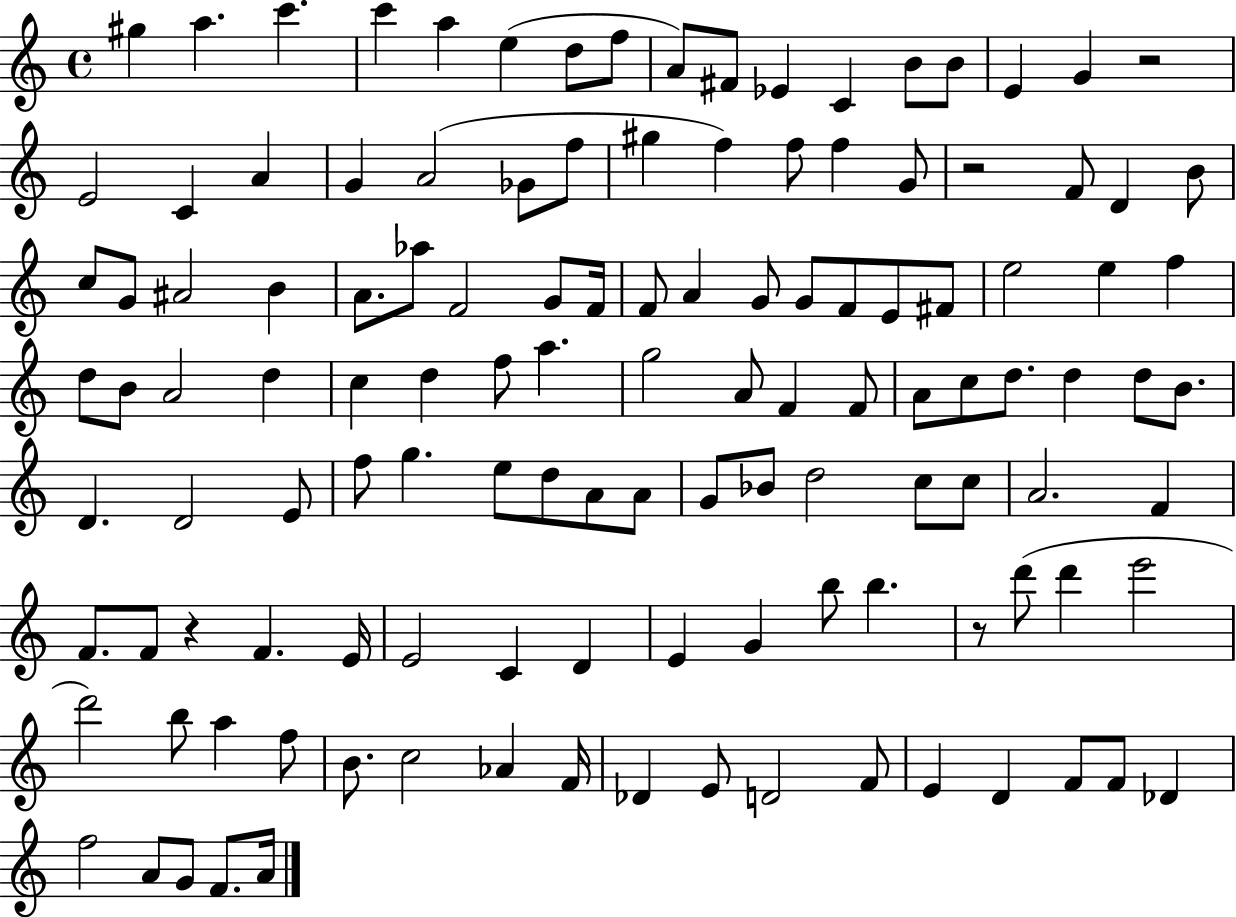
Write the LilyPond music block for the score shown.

{
  \clef treble
  \time 4/4
  \defaultTimeSignature
  \key c \major
  gis''4 a''4. c'''4. | c'''4 a''4 e''4( d''8 f''8 | a'8) fis'8 ees'4 c'4 b'8 b'8 | e'4 g'4 r2 | \break e'2 c'4 a'4 | g'4 a'2( ges'8 f''8 | gis''4 f''4) f''8 f''4 g'8 | r2 f'8 d'4 b'8 | \break c''8 g'8 ais'2 b'4 | a'8. aes''8 f'2 g'8 f'16 | f'8 a'4 g'8 g'8 f'8 e'8 fis'8 | e''2 e''4 f''4 | \break d''8 b'8 a'2 d''4 | c''4 d''4 f''8 a''4. | g''2 a'8 f'4 f'8 | a'8 c''8 d''8. d''4 d''8 b'8. | \break d'4. d'2 e'8 | f''8 g''4. e''8 d''8 a'8 a'8 | g'8 bes'8 d''2 c''8 c''8 | a'2. f'4 | \break f'8. f'8 r4 f'4. e'16 | e'2 c'4 d'4 | e'4 g'4 b''8 b''4. | r8 d'''8( d'''4 e'''2 | \break d'''2) b''8 a''4 f''8 | b'8. c''2 aes'4 f'16 | des'4 e'8 d'2 f'8 | e'4 d'4 f'8 f'8 des'4 | \break f''2 a'8 g'8 f'8. a'16 | \bar "|."
}